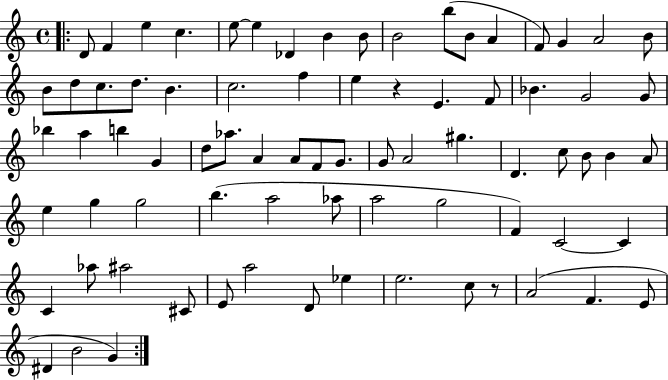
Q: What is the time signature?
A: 4/4